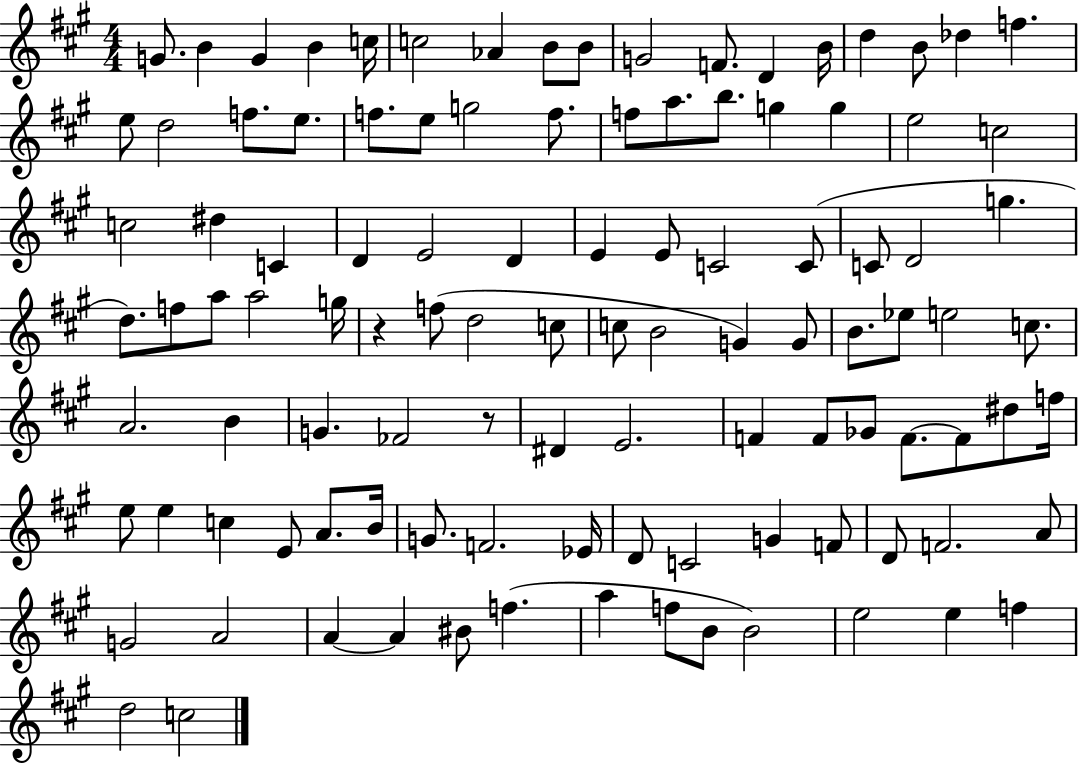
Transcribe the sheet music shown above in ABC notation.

X:1
T:
M:4/4
L:1/8
K:A
=G3/2 B2 =G2 B2 =c/2 | =c4 _A2 B B | =G4 =F3/2 D2 B/2 | d2 B _d2 =f3 |
e d4 =f3/2 e3/2 | =f3/2 e =g4 =f3/2 | =f a3/2 b3/2 =g2 =g2 | e4 =c4 |
=c4 ^d2 =C2 | D2 E4 D2 | E2 E =C4 (=C | =C D4 =g3 |
d3/2) =f a a4 =g/2 | z2 (=f d4 =c | =c B4 =G2) =G | B3/2 _e =e4 =c3/2 |
A6 B2 | =G3 _F4 z | ^D2 E6 | =F2 =F _G =F3/2- =F ^d =f/2 |
e e2 =c2 E A3/2 B/2 | =G3/2 =F6 _E/2 | D =C4 =G2 =F | D =F6 A |
=G4 A4 | A2- A2 ^B (=f3 | a2 =f B B4) | e4 e2 =f2 |
d4 =c4 |]